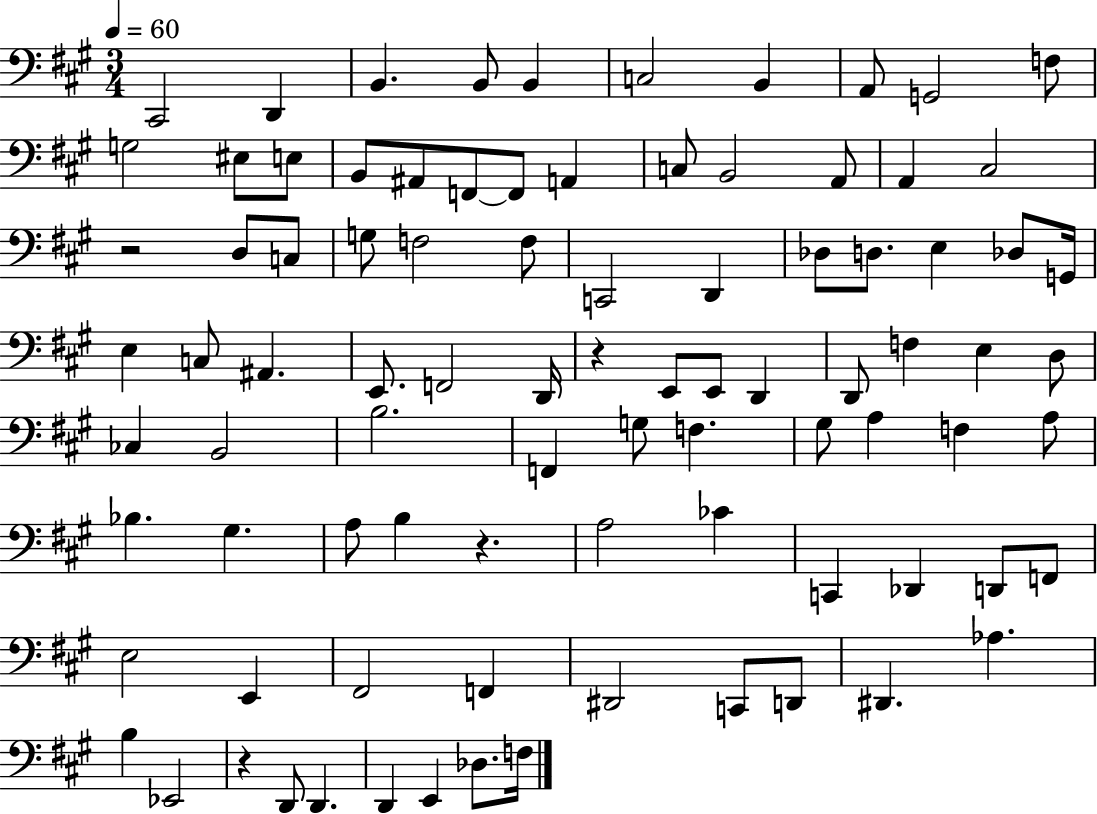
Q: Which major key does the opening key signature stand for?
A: A major